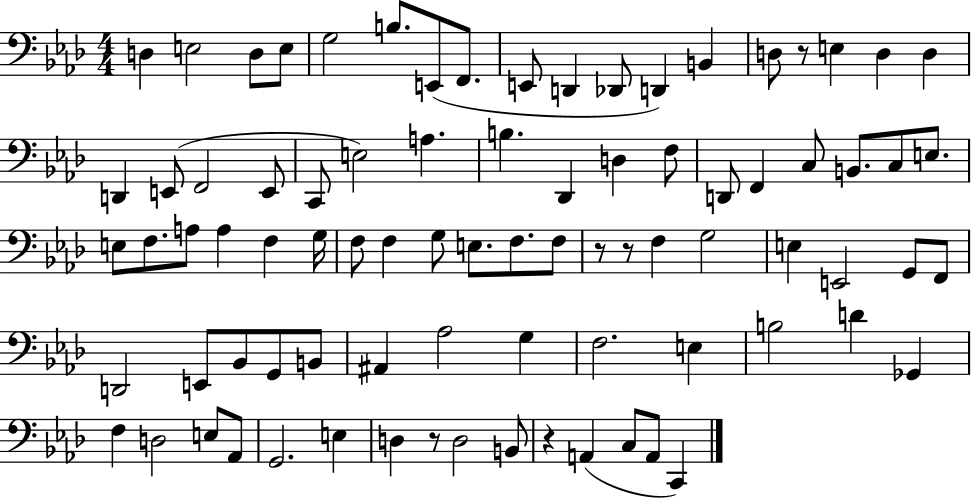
D3/q E3/h D3/e E3/e G3/h B3/e. E2/e F2/e. E2/e D2/q Db2/e D2/q B2/q D3/e R/e E3/q D3/q D3/q D2/q E2/e F2/h E2/e C2/e E3/h A3/q. B3/q. Db2/q D3/q F3/e D2/e F2/q C3/e B2/e. C3/e E3/e. E3/e F3/e. A3/e A3/q F3/q G3/s F3/e F3/q G3/e E3/e. F3/e. F3/e R/e R/e F3/q G3/h E3/q E2/h G2/e F2/e D2/h E2/e Bb2/e G2/e B2/e A#2/q Ab3/h G3/q F3/h. E3/q B3/h D4/q Gb2/q F3/q D3/h E3/e Ab2/e G2/h. E3/q D3/q R/e D3/h B2/e R/q A2/q C3/e A2/e C2/q